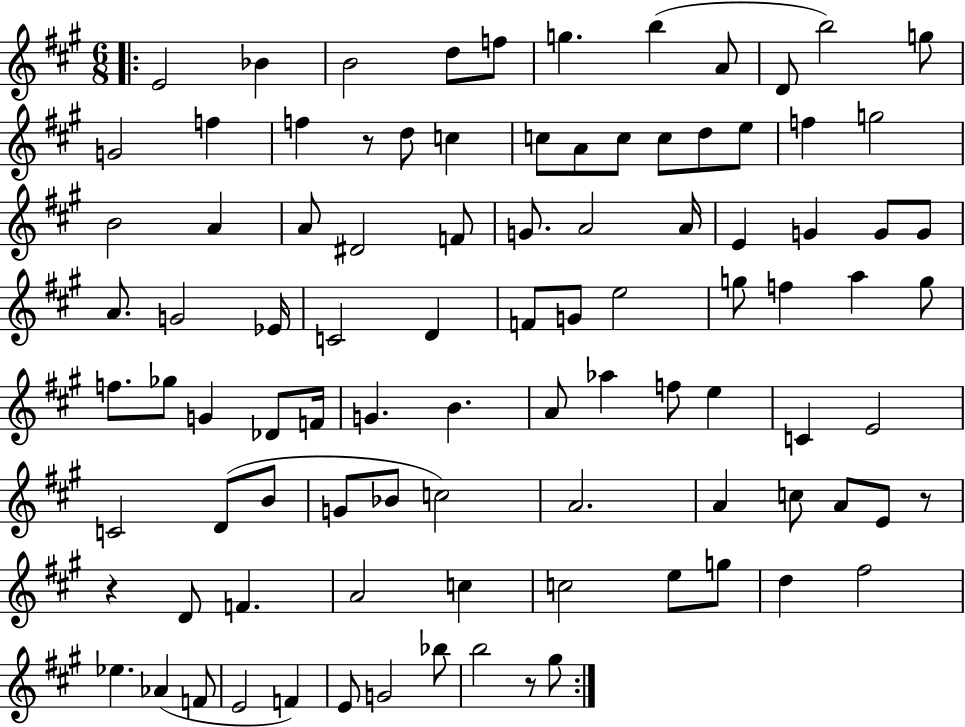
{
  \clef treble
  \numericTimeSignature
  \time 6/8
  \key a \major
  \repeat volta 2 { \bar ".|:" e'2 bes'4 | b'2 d''8 f''8 | g''4. b''4( a'8 | d'8 b''2) g''8 | \break g'2 f''4 | f''4 r8 d''8 c''4 | c''8 a'8 c''8 c''8 d''8 e''8 | f''4 g''2 | \break b'2 a'4 | a'8 dis'2 f'8 | g'8. a'2 a'16 | e'4 g'4 g'8 g'8 | \break a'8. g'2 ees'16 | c'2 d'4 | f'8 g'8 e''2 | g''8 f''4 a''4 g''8 | \break f''8. ges''8 g'4 des'8 f'16 | g'4. b'4. | a'8 aes''4 f''8 e''4 | c'4 e'2 | \break c'2 d'8( b'8 | g'8 bes'8 c''2) | a'2. | a'4 c''8 a'8 e'8 r8 | \break r4 d'8 f'4. | a'2 c''4 | c''2 e''8 g''8 | d''4 fis''2 | \break ees''4. aes'4( f'8 | e'2 f'4) | e'8 g'2 bes''8 | b''2 r8 gis''8 | \break }
}